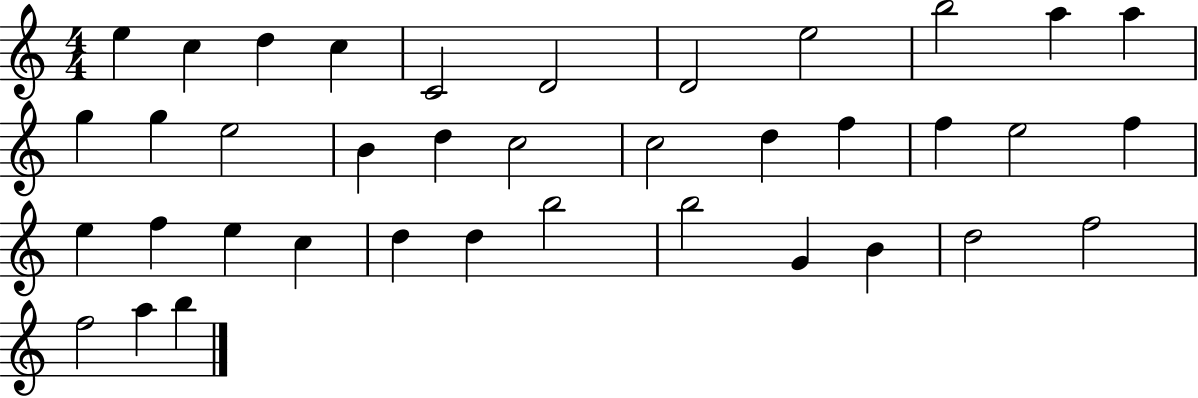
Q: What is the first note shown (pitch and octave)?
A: E5